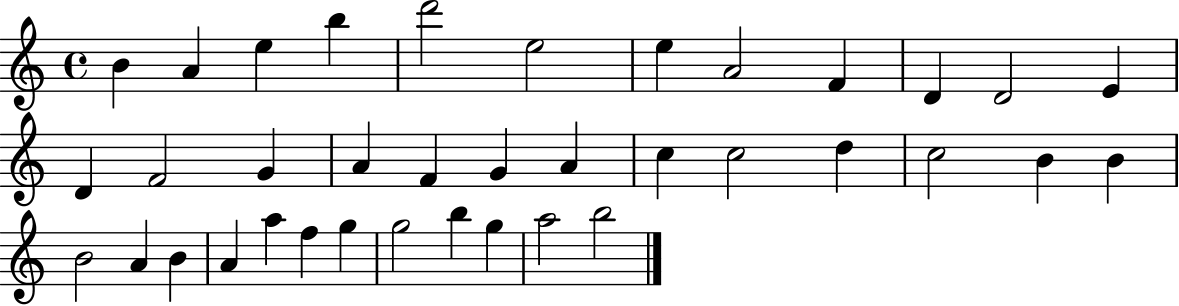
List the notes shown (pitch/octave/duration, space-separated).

B4/q A4/q E5/q B5/q D6/h E5/h E5/q A4/h F4/q D4/q D4/h E4/q D4/q F4/h G4/q A4/q F4/q G4/q A4/q C5/q C5/h D5/q C5/h B4/q B4/q B4/h A4/q B4/q A4/q A5/q F5/q G5/q G5/h B5/q G5/q A5/h B5/h